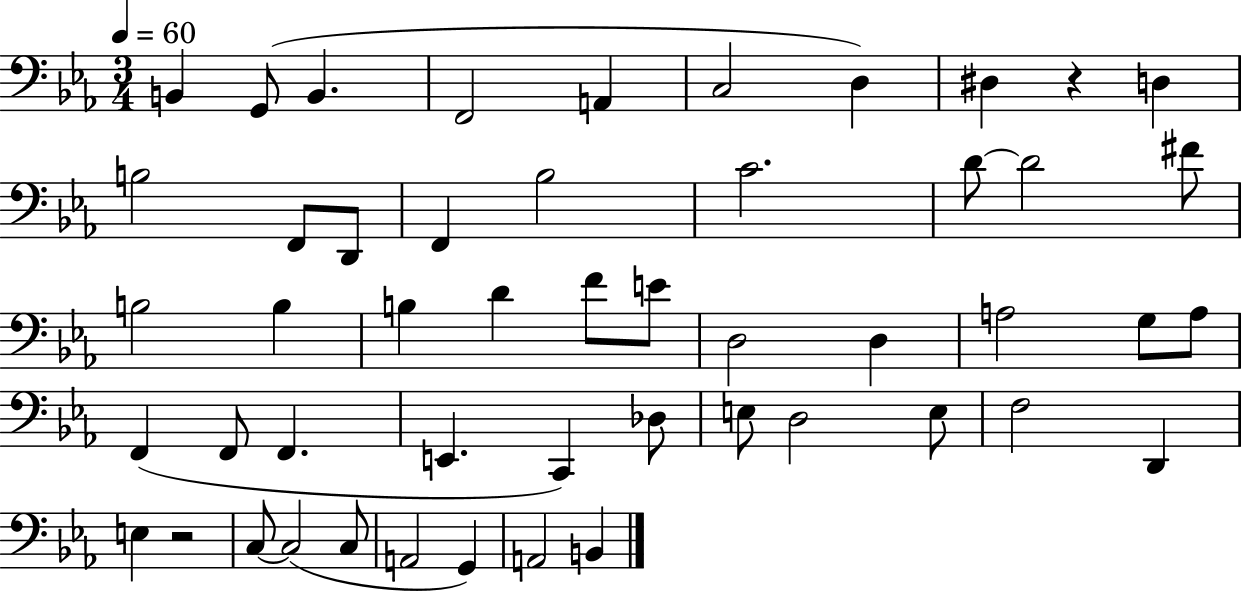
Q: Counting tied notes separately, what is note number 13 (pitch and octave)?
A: F2